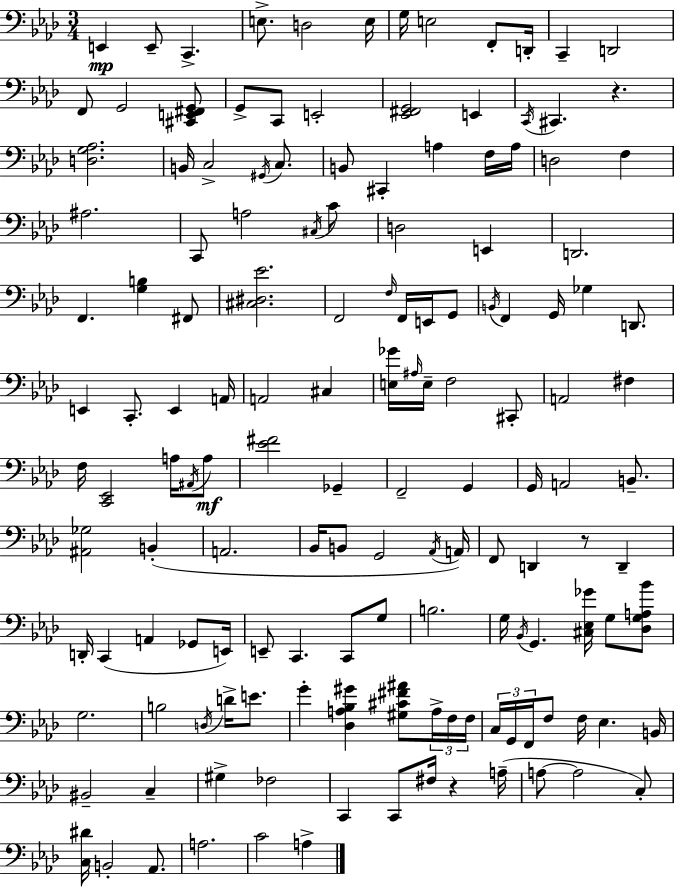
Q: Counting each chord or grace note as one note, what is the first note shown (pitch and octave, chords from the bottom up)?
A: E2